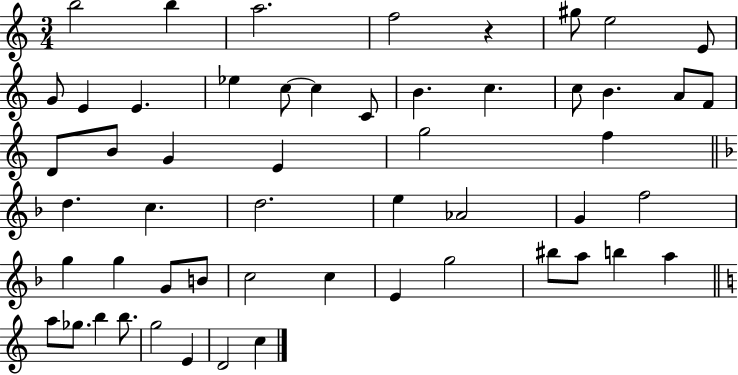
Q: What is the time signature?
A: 3/4